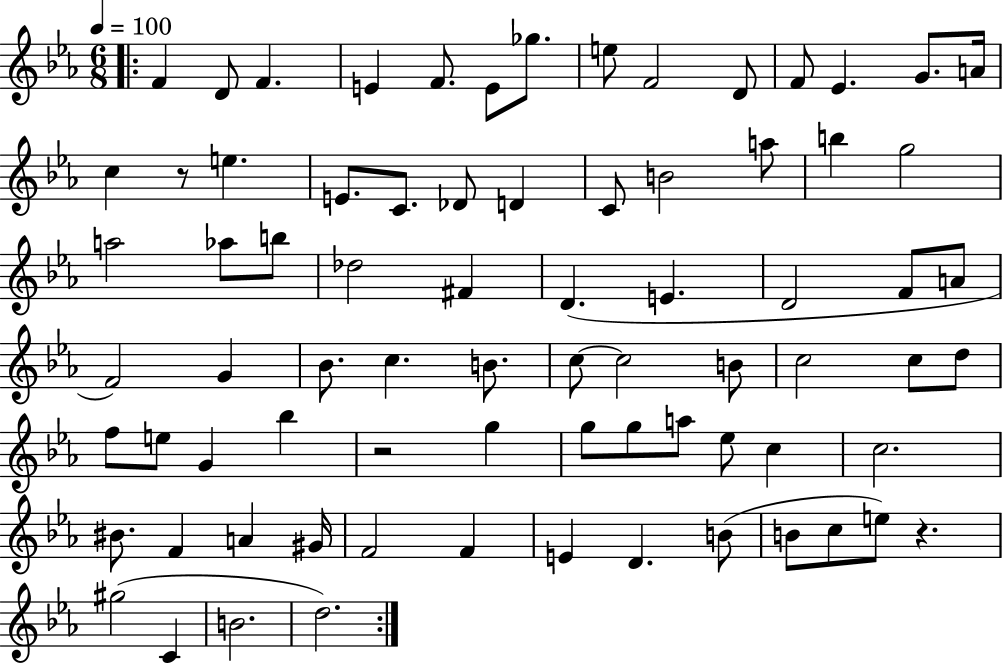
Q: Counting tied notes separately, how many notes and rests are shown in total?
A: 76